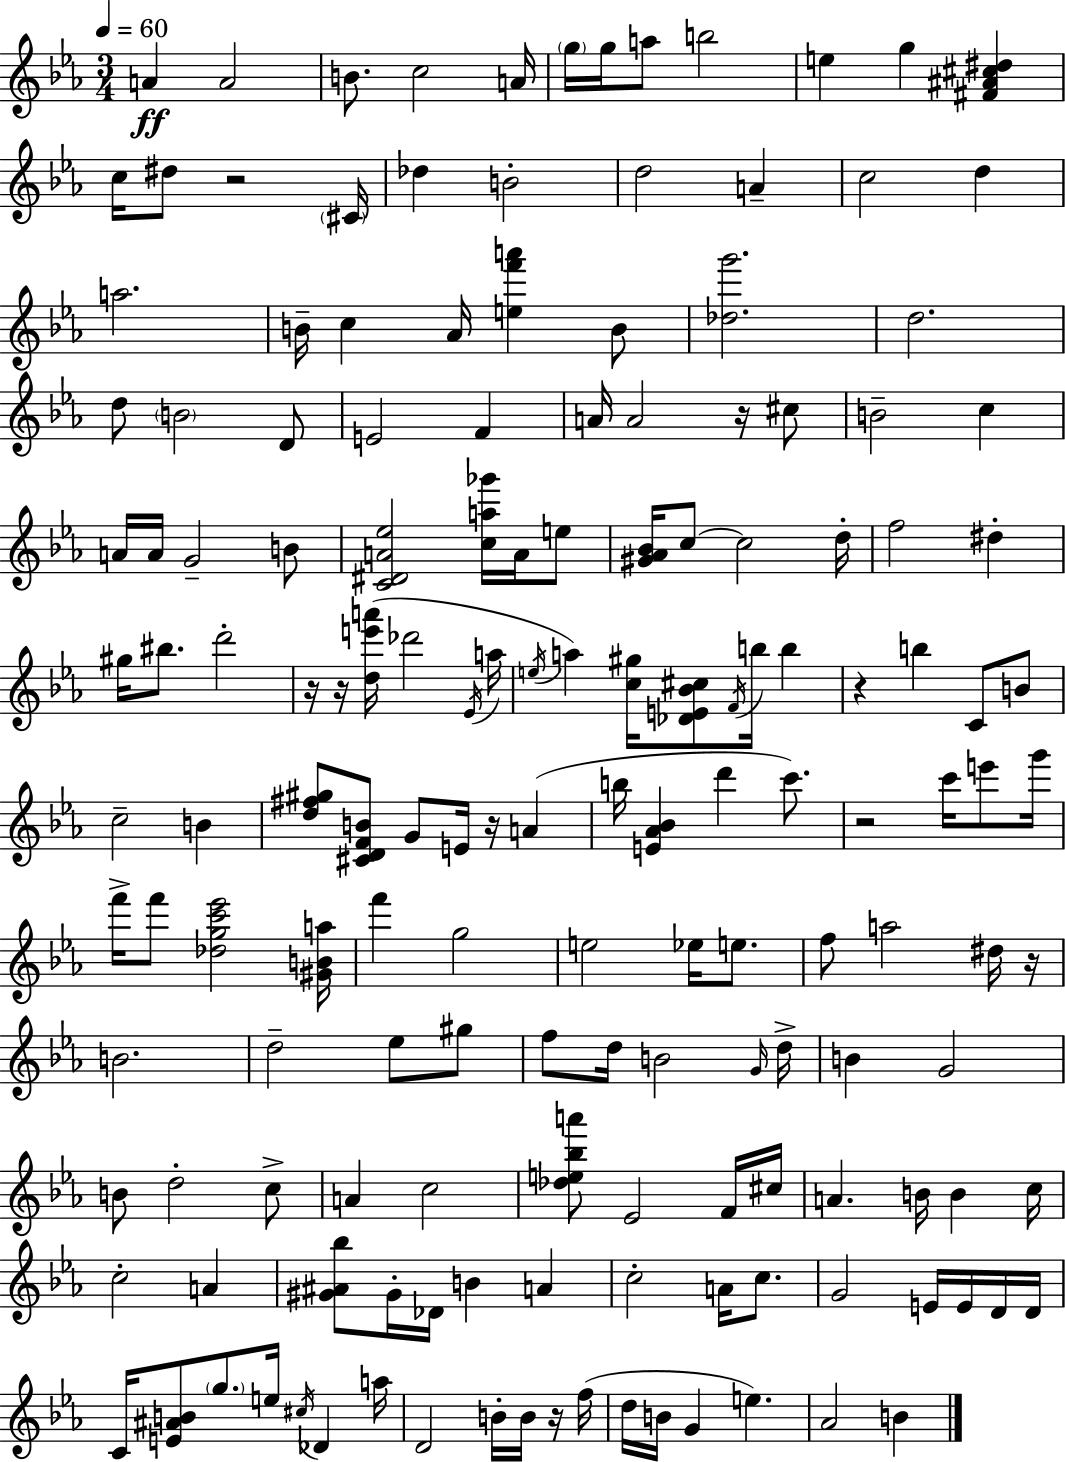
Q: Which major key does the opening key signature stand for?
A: Eb major